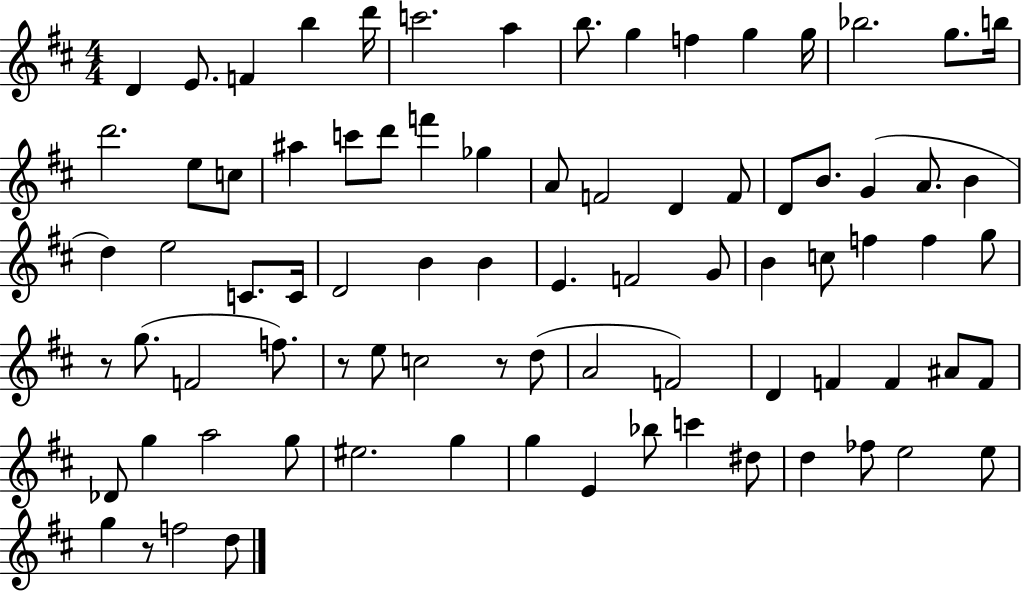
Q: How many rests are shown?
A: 4